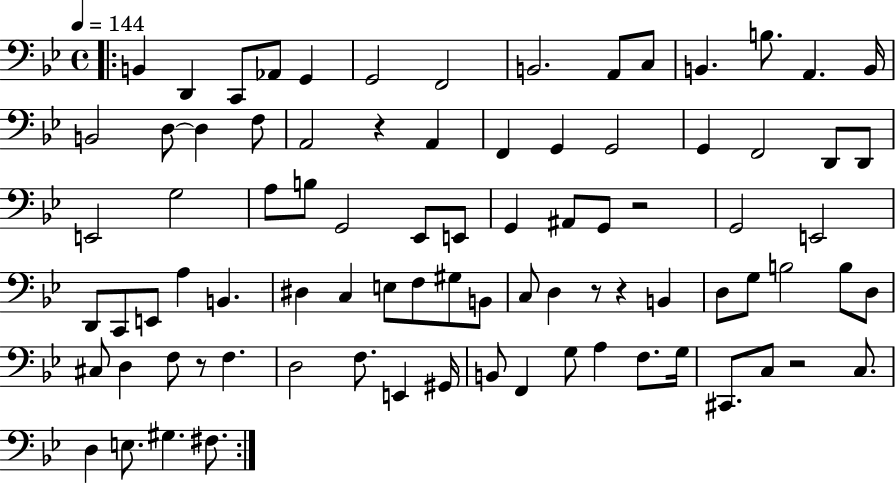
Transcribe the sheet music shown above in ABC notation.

X:1
T:
M:C
L:1/8
Q:1/4=144
K:Bb clef=bass
|: =B,,2 D,,2 C,, _A,, G,,2 | G,,4 F,,4 | =B,,6 A,, C, | =B,,3 =B,3/2 A,,3 =B,,/2 |
=B,,4 D,- D,2 F, | A,,4 z2 A,,2 | F,,2 G,,2 G,,4 | G,,2 F,,4 D,, D,, |
=E,,4 G,4 | A, =B, G,,4 E,, =E,, | G,,2 ^A,, G,, z4 | G,,4 =E,,4 |
D,, C,, =E,, A,2 =B,,3 | ^D,2 C,2 =E, F, ^G, =B,, | C, D,2 z z2 =B,,2 | D, G, =B,4 =B, D, |
^C, D,2 F, z F,3 | D,4 F,3/2 =E,,2 ^G,,/2 | =B,, F,,2 G, A,2 F,3/2 G,/2 | ^C,,3/2 =C, z4 =C,3/2 |
D,2 =E,3/2 ^G,3 ^F,3/2 :|